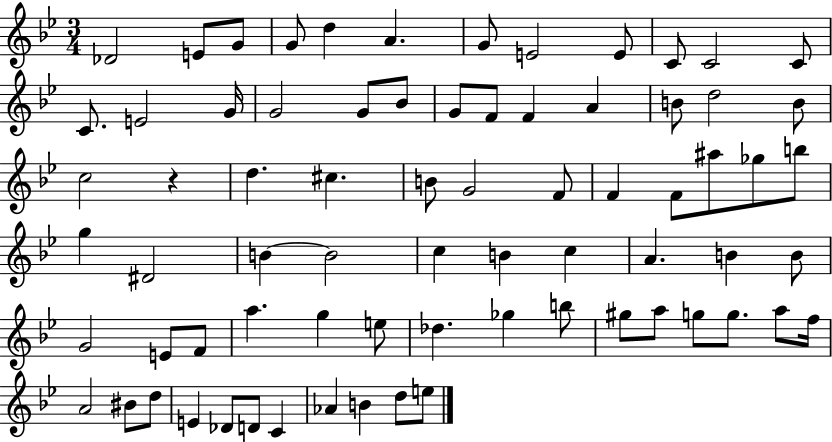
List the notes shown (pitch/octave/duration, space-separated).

Db4/h E4/e G4/e G4/e D5/q A4/q. G4/e E4/h E4/e C4/e C4/h C4/e C4/e. E4/h G4/s G4/h G4/e Bb4/e G4/e F4/e F4/q A4/q B4/e D5/h B4/e C5/h R/q D5/q. C#5/q. B4/e G4/h F4/e F4/q F4/e A#5/e Gb5/e B5/e G5/q D#4/h B4/q B4/h C5/q B4/q C5/q A4/q. B4/q B4/e G4/h E4/e F4/e A5/q. G5/q E5/e Db5/q. Gb5/q B5/e G#5/e A5/e G5/e G5/e. A5/e F5/s A4/h B#4/e D5/e E4/q Db4/e D4/e C4/q Ab4/q B4/q D5/e E5/e